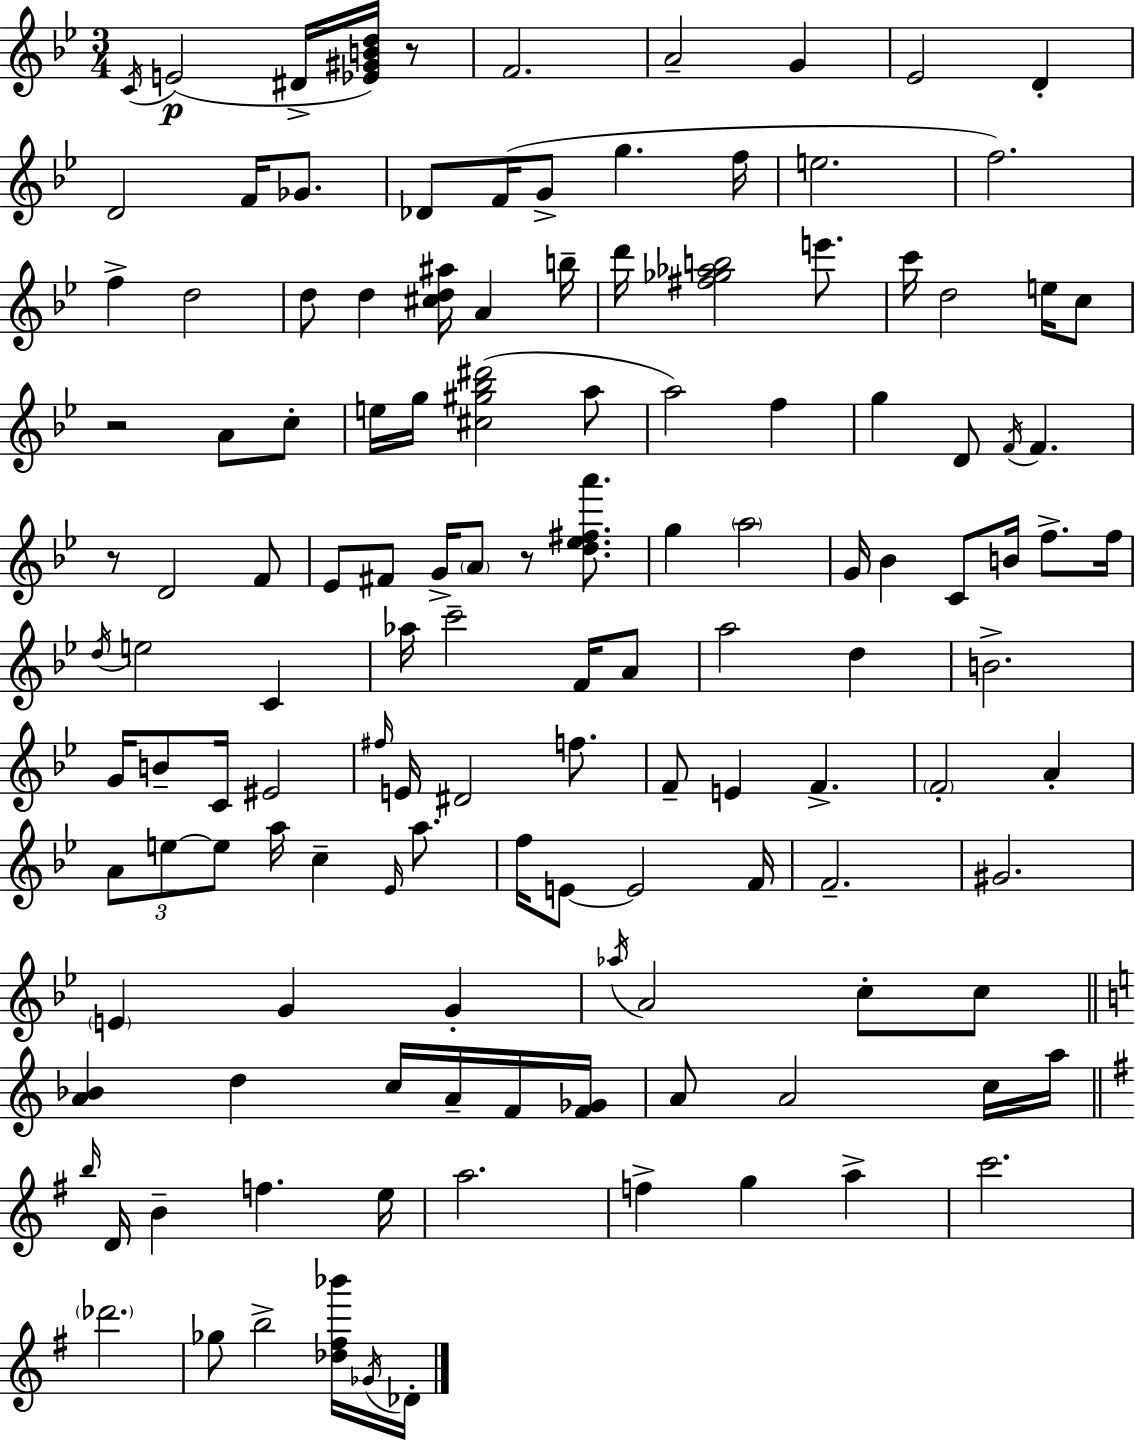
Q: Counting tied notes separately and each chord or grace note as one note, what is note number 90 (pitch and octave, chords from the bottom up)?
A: A5